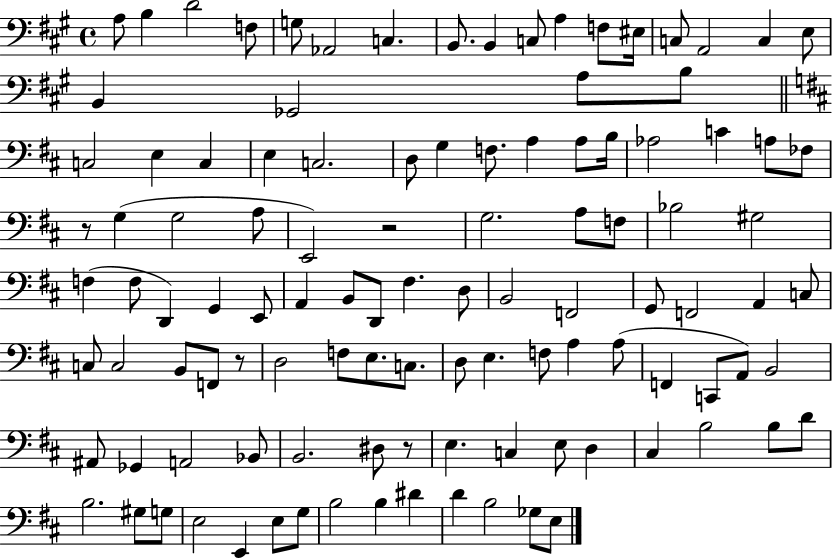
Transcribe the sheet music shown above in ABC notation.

X:1
T:
M:C
L:1/8
K:A clef=bass
A, B,2 D4 =F, | =G, _A,,4 =C,3 | B,,3/2 B,,2 =C, A,2 =F, ^E,/2 | =C, A,,4 =C,2 E, |
B,,2 _G,,4 A, B, ||
K:D clef=bass
=C,4 E,2 =C,2 | E,2 =C,6 | D, G,2 =F,3/2 A,2 A, B,/2 | _A,4 =C2 =A, _F, |
z (G,2 G,4 A, | E,,4) z4 | G,6 A, =F, | _B,4 ^G,4 |
(=F,2 =F, D,,2) G,,2 E,, | A,,2 B,, D,, F,3 D, | B,,4 =F,,4 | G,, =F,,4 A,,2 =C, |
=C, =C,4 B,, =F,, z | D,4 =F, E,3/2 =C,3/2 | D, E,3 =F, A,2 (A, | =F,,2 =C,, A,,) B,,4 |
^A,, _G,,2 =A,,4 _B,, | B,,6 ^D, z | E,3 =C,2 E, D,2 | C,2 B,4 B, D |
B,6 ^G, =G, | E,4 E,,2 E, G, | B,4 B,2 ^D2 | D2 B,4 _G, E, |]